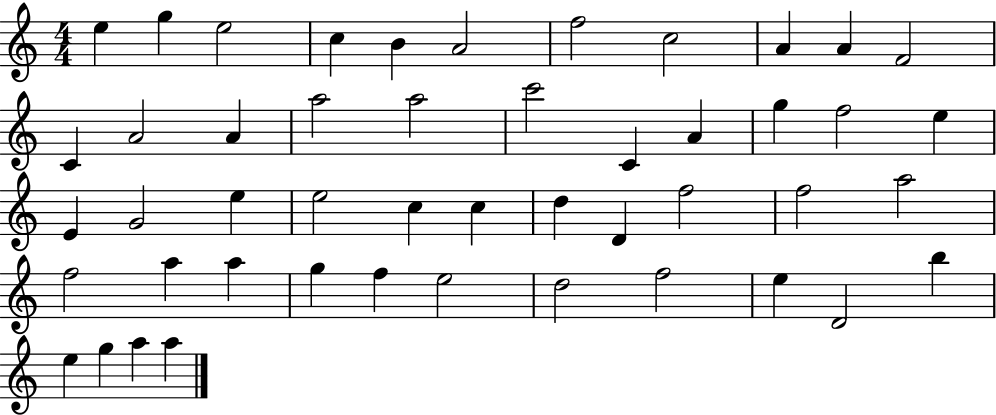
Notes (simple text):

E5/q G5/q E5/h C5/q B4/q A4/h F5/h C5/h A4/q A4/q F4/h C4/q A4/h A4/q A5/h A5/h C6/h C4/q A4/q G5/q F5/h E5/q E4/q G4/h E5/q E5/h C5/q C5/q D5/q D4/q F5/h F5/h A5/h F5/h A5/q A5/q G5/q F5/q E5/h D5/h F5/h E5/q D4/h B5/q E5/q G5/q A5/q A5/q